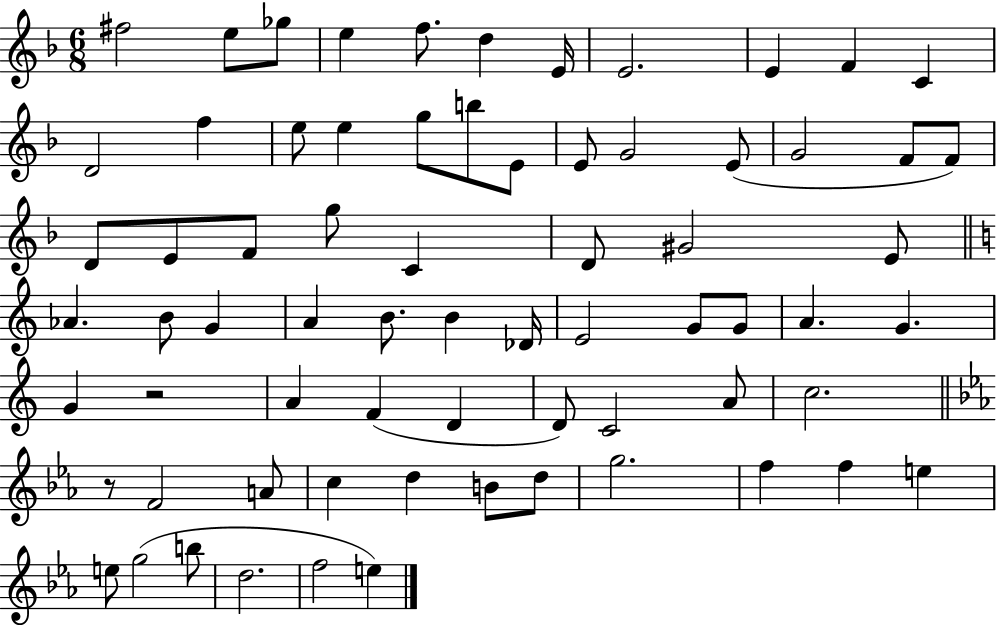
X:1
T:
M:6/8
L:1/8
K:F
^f4 e _g | e2 f3/2 d2 E/2 | E6 | E2 F2 C2 |
D4 f2 | e e2 g =b E | E G4 (E | G4 F F) |
D E F g C2 | D ^G4 E ||
K:C
_A3 B G2 | A2 B3/2 B2 _D/2 | E4 G G | A3 G3 |
G2 z4 | A2 (F2 D2 | D) C4 A | c6 ||
K:Cm
z F4 =A | c2 d2 =B d | g6 | f2 f2 =e2 |
=e (g4 =b | d6 | f4 =e2) |]